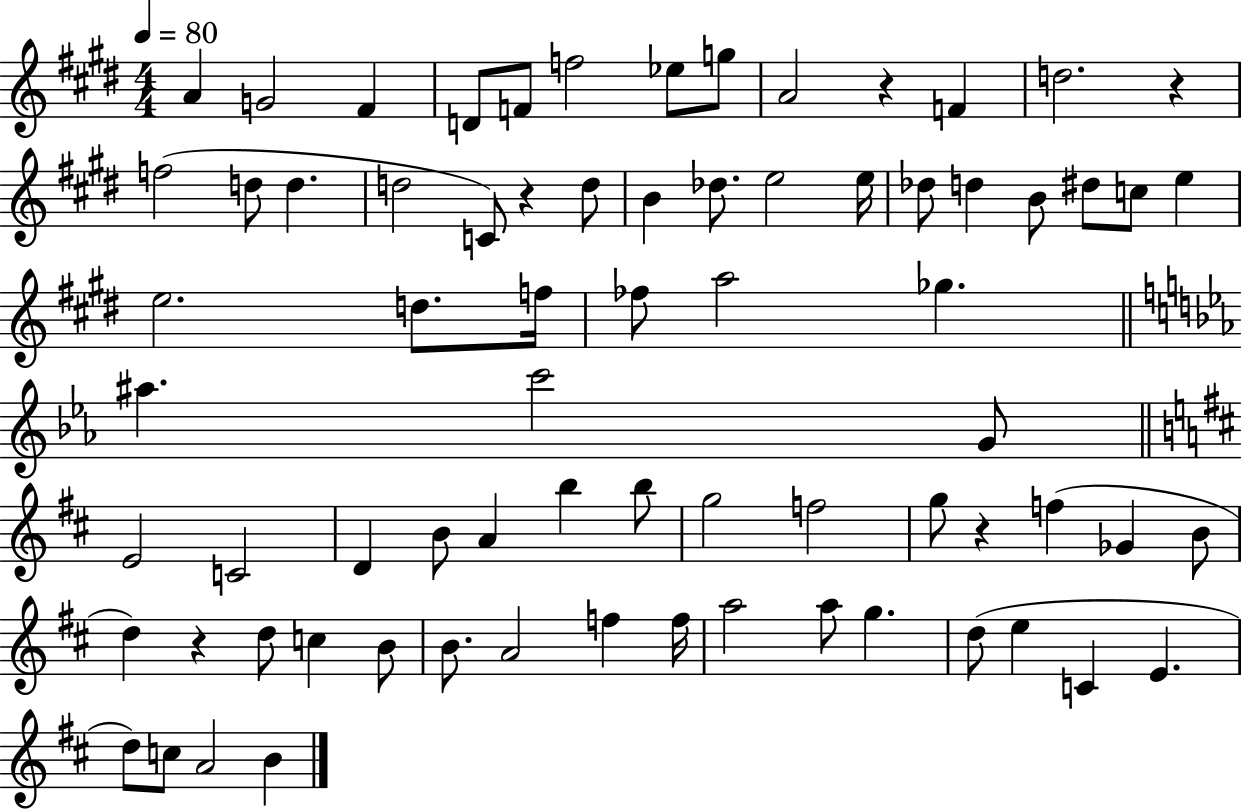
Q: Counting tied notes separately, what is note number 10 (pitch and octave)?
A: F4